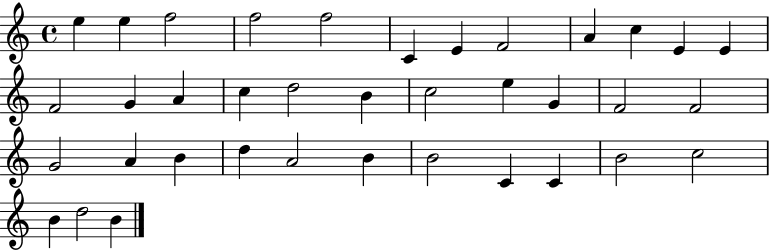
{
  \clef treble
  \time 4/4
  \defaultTimeSignature
  \key c \major
  e''4 e''4 f''2 | f''2 f''2 | c'4 e'4 f'2 | a'4 c''4 e'4 e'4 | \break f'2 g'4 a'4 | c''4 d''2 b'4 | c''2 e''4 g'4 | f'2 f'2 | \break g'2 a'4 b'4 | d''4 a'2 b'4 | b'2 c'4 c'4 | b'2 c''2 | \break b'4 d''2 b'4 | \bar "|."
}